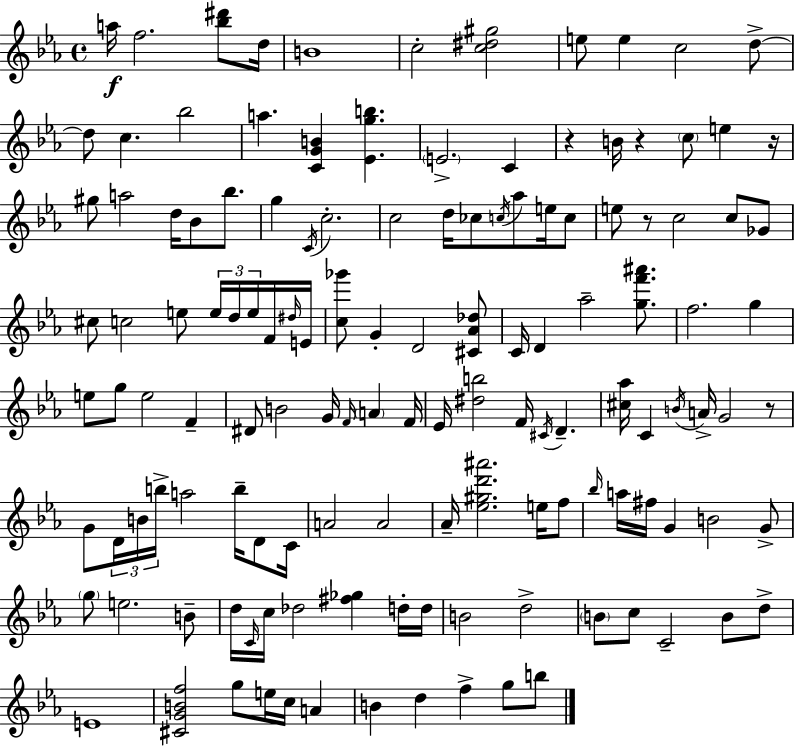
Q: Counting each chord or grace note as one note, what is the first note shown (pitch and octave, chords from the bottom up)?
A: A5